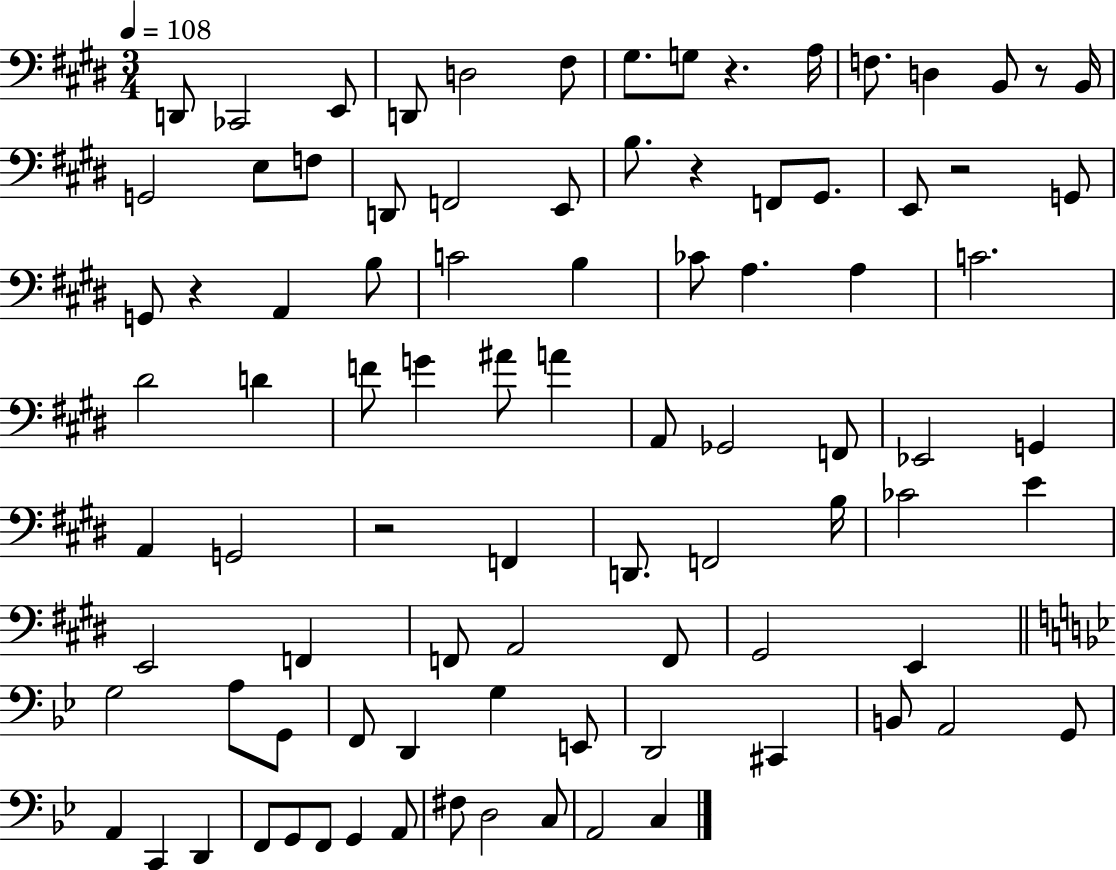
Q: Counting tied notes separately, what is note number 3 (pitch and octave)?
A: E2